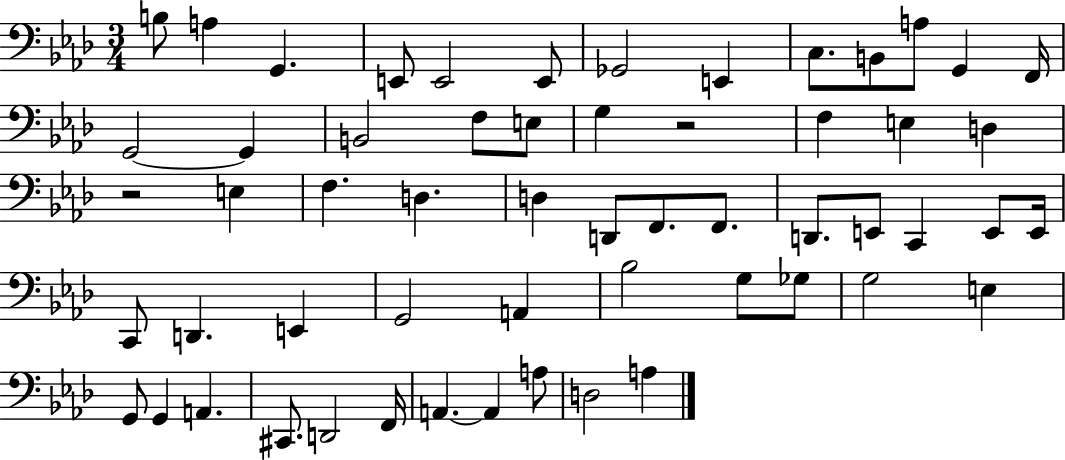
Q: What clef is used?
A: bass